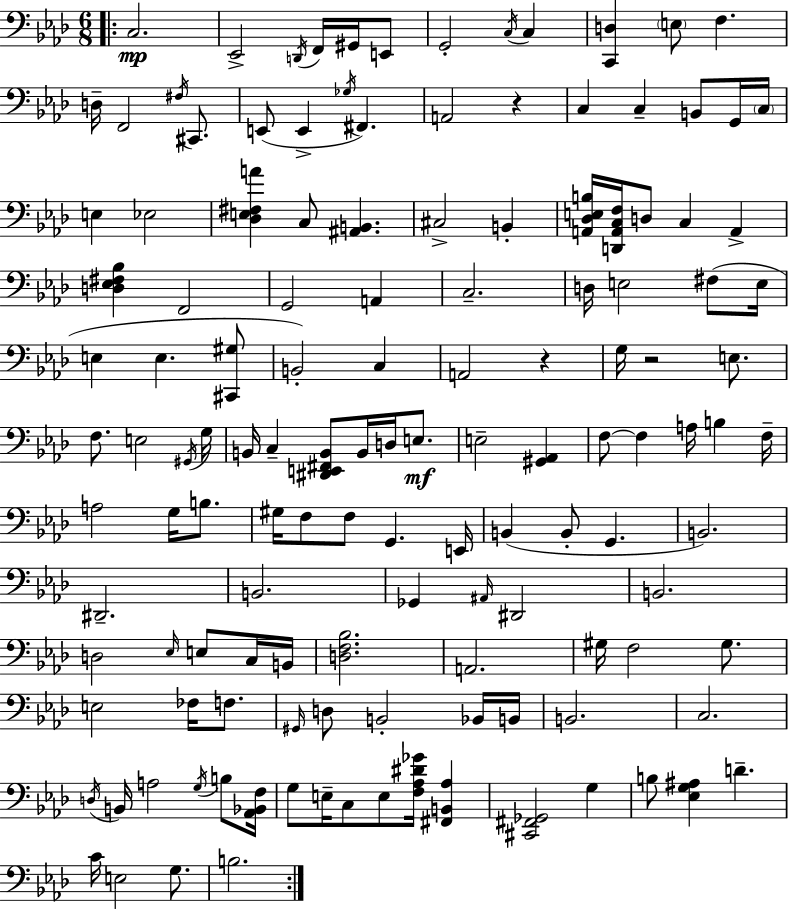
C3/h. Eb2/h {D2/s} F2/s G#2/s E2/e G2/h {C3/s} C3/q [C2,D3]/q E3/e F3/q. D3/s F2/h {F#3/s} C#2/e. E2/e E2/q {Gb3/s} F#2/q. A2/h R/q C3/q C3/q B2/e G2/s C3/s E3/q Eb3/h [Db3,E3,F#3,A4]/q C3/e [A#2,B2]/q. C#3/h B2/q [A2,Db3,E3,B3]/s [D2,A2,C3,F3]/s D3/e C3/q A2/q [D3,Eb3,F#3,Bb3]/q F2/h G2/h A2/q C3/h. D3/s E3/h F#3/e E3/s E3/q E3/q. [C#2,G#3]/e B2/h C3/q A2/h R/q G3/s R/h E3/e. F3/e. E3/h {G#2/s} G3/s B2/s C3/q [D#2,E2,F#2,B2]/e B2/s D3/s E3/e. E3/h [G#2,Ab2]/q F3/e F3/q A3/s B3/q F3/s A3/h G3/s B3/e. G#3/s F3/e F3/e G2/q. E2/s B2/q B2/e G2/q. B2/h. D#2/h. B2/h. Gb2/q {A#2/s} D#2/h B2/h. D3/h {Eb3/s} E3/e C3/s B2/s [D3,F3,Bb3]/h. A2/h. G#3/s F3/h G#3/e. E3/h Fb3/s F3/e. {G#2/s} D3/e B2/h Bb2/s B2/s B2/h. C3/h. {D3/s} B2/s A3/h {G3/s} B3/e [Ab2,Bb2,F3]/s G3/e E3/s C3/e E3/e [F3,Ab3,D#4,Gb4]/s [F#2,B2,Ab3]/q [C#2,F#2,Gb2]/h G3/q B3/e [Eb3,G3,A#3]/q D4/q. C4/s E3/h G3/e. B3/h.